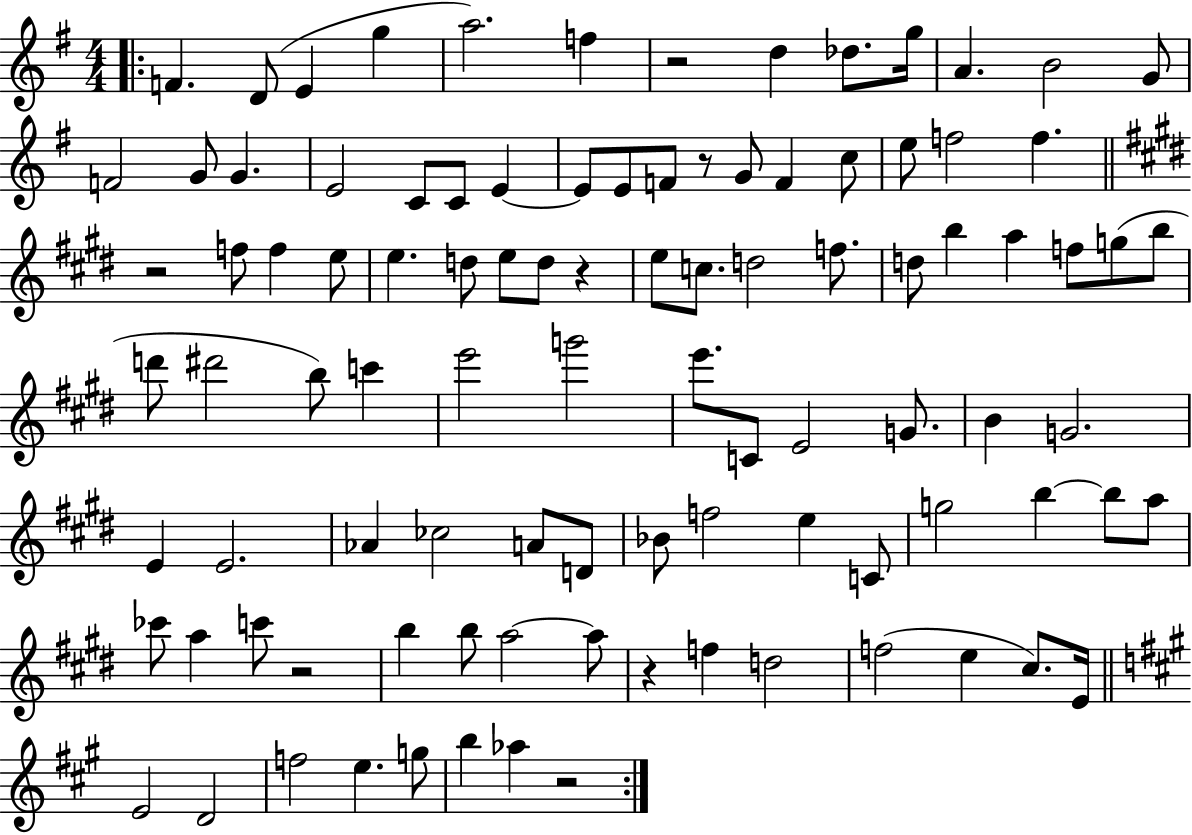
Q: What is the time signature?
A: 4/4